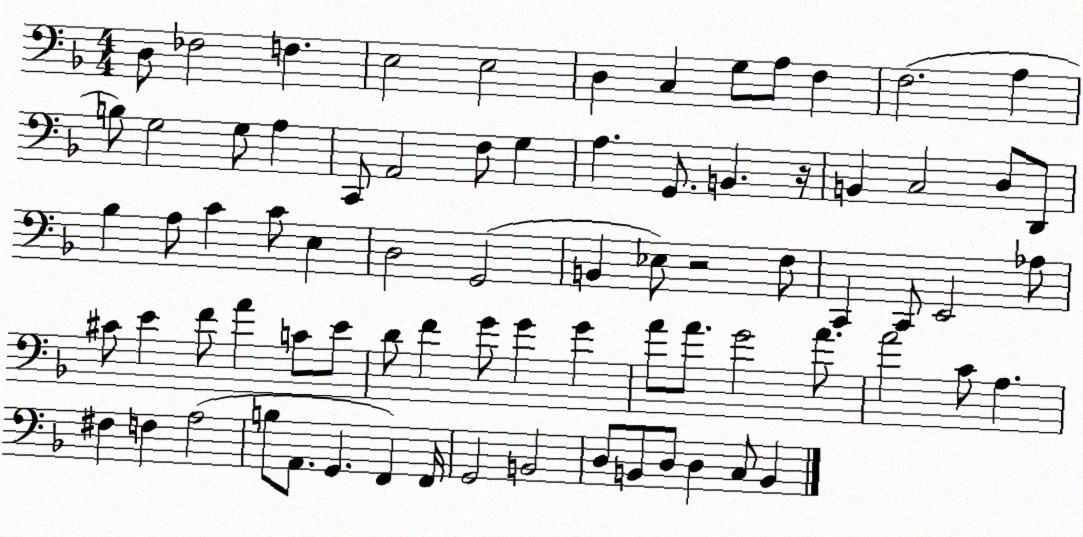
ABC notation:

X:1
T:
M:4/4
L:1/8
K:F clef=bass
D, _F,4 =F,3 | E,4 E,4 | D,2 C,2 G, A, F,2 | (F,6 A,2 |
=B,) G,4 G, A,2 | C,, A,,4 F, G,2 | A,3 G,,3/2 =B,,3 z/2 | =B,,2 C,4 D, D,, |
B,2 A, C2 C E,2 | D,4 (G,,4 | =B,,2 _E,) z4 F, | C,,2 C,, E,,4 _A, |
^C E2 F A2 =C E | D F2 G G2 G2 | A A3/2 G4 A3/2 | A4 C A,3 |
^F,2 =F,2 (A,4 | =B, A,,3/2 G,,3 F,,2) F,,/2 | G,,4 =B,,4 | D, =B,, D, D,2 C, =B,,2 |]